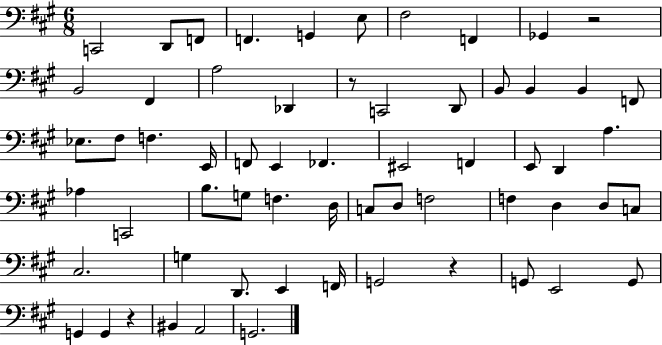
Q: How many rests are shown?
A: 4